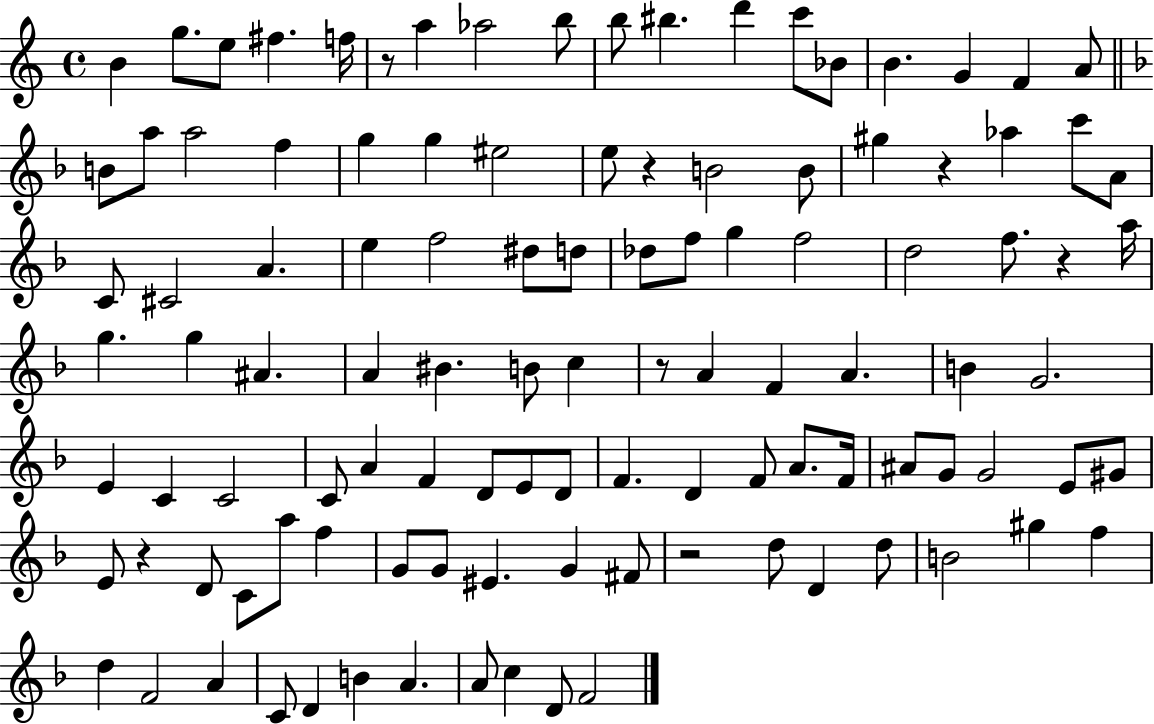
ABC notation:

X:1
T:
M:C
L:1/8
K:C
B2 g3/2 e ^f3 =f/2 | z a2 _a4 b | b ^b3 d'2 c' _B | B3 G2 F2 A ||
K:F
=B a a4 f2 | g2 g2 ^e4 | e z2 =B4 =B | ^g2 z2 _a2 c' =A |
C ^C4 A3 | e2 f4 ^d =d | _d f g2 f4 | d4 f3/2 z2 a/2 |
g3 g2 ^A3 | A2 ^B3 =B c2 | z A2 F2 A3 | =B2 G6 |
E2 C2 C4 | C A2 F2 D E D | F3 D2 F A3/2 F/2 | ^A G G4 E ^G |
E z2 D C a f2 | G G ^E3 G2 ^F | z4 d D2 d | =B4 ^g2 f2 |
d2 F4 A2 | C D2 =B2 A3 | A c2 D F4 |]